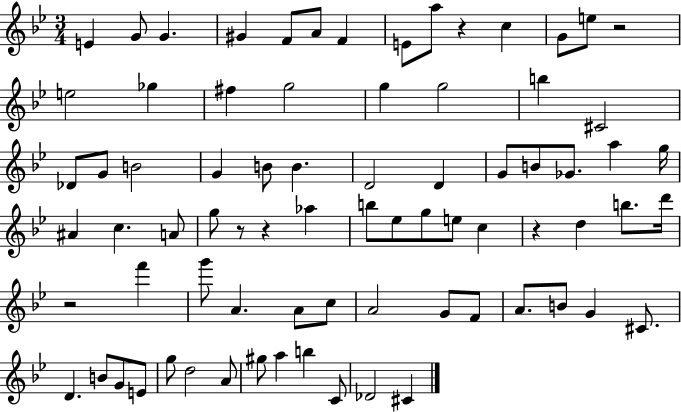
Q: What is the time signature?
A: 3/4